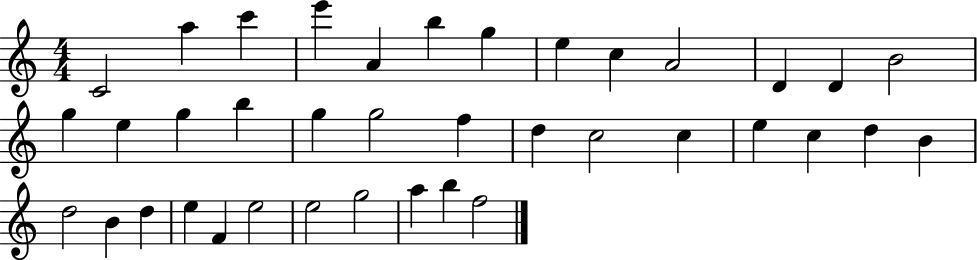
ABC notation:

X:1
T:
M:4/4
L:1/8
K:C
C4 a2 c'2 | e'2 A2 b2 g2 | e2 c2 A4 | D2 D2 B4 |
g2 e2 g2 b2 | g2 g4 f2 | d2 c4 c2 | e2 c2 d2 B2 |
d4 B2 d2 | e2 F2 e4 | e4 g4 | a2 b2 f4 |]